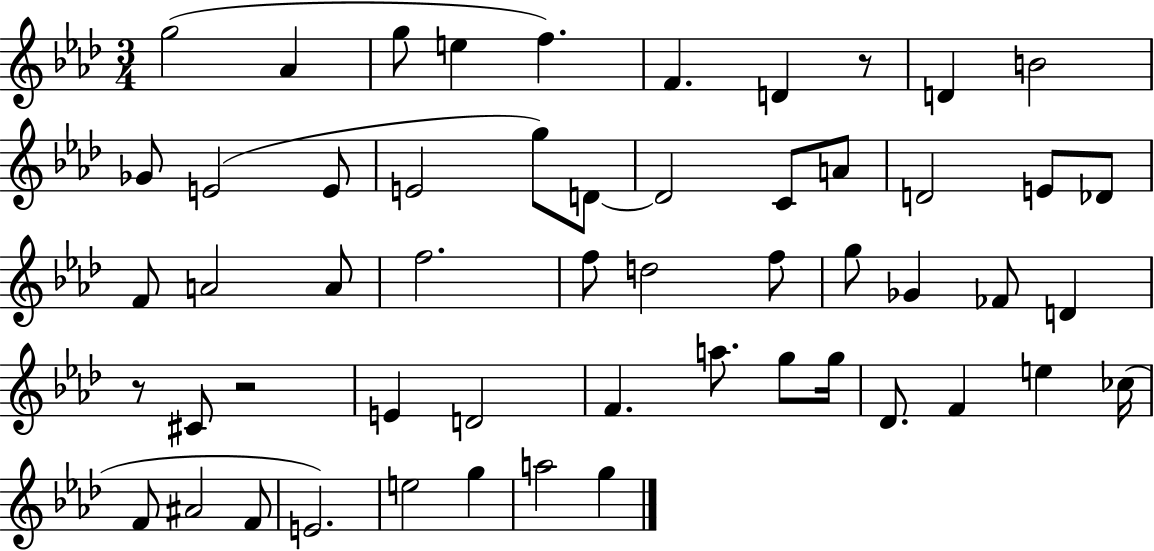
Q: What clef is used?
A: treble